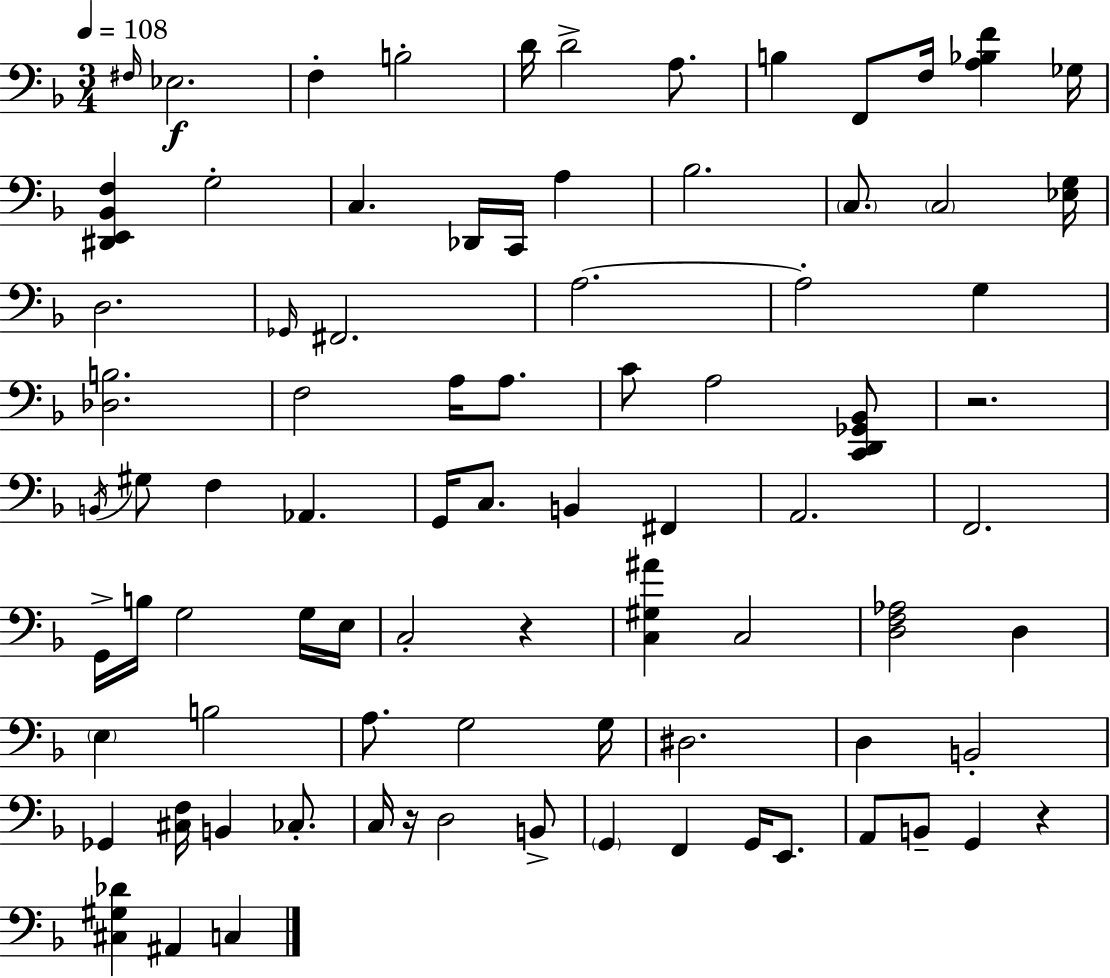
X:1
T:
M:3/4
L:1/8
Q:1/4=108
K:Dm clef=bass
{^F,/2} !f!_E,6 | .F,2 .=B,4 | D/2 !accent!D4 A,3/2 | =B,2 F,, F,/2 [A,_B,F]2 _G,/2 |
[^D,,E,,B,,F,]2 .G,4 | C,3 _D,,/2 C,,/2 A,2 | B,6 | C,3/2 C,4 [_E,G,]/2 |
D,6 | {_G,,/2} ^F,,6 | A,6- | .A,4 G,2 |
[_D,=B,]6 | F,4 A,/2 A,3/2 | C A,4 [C,,D,,_G,,B,,] | z6 |
{/=B,,/2} ^G, F,2 _A,,3 | G,,/2 C,3/2 =B,,2 ^F,,2 | A,,6 | F,,6 |
!accent!G,,/2 =B,/2 G,4 G,/2 E,/2 | .C,4 z2 | [C,^G,^A]2 C,4 | [D,F,_A,]4 D,2 |
E,2 =B,4 | A,3/2 G,4 G,/2 | ^D,6 | D,2 .=B,,4 |
_G,,2 [^C,F,]/2 =B,,2 ._C,3/2 | C,/2 z/2 D,4 !accent!=B,, | G,,2 F,,2 G,,/2 E,,3/2 | A,, !tenuto!=B,, G,,2 z2 |
[^C,^G,_D]2 ^A,,2 =C,2 |]